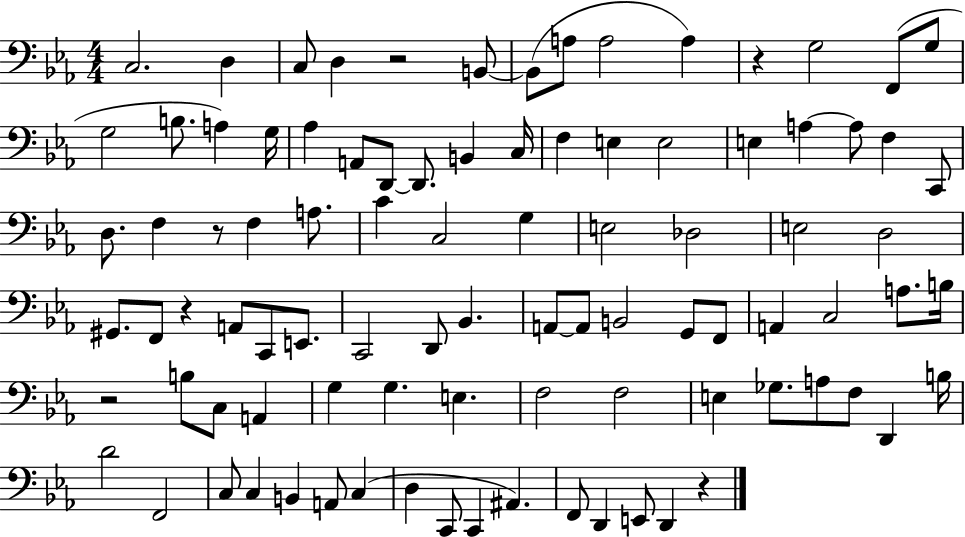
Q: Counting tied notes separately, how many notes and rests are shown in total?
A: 93